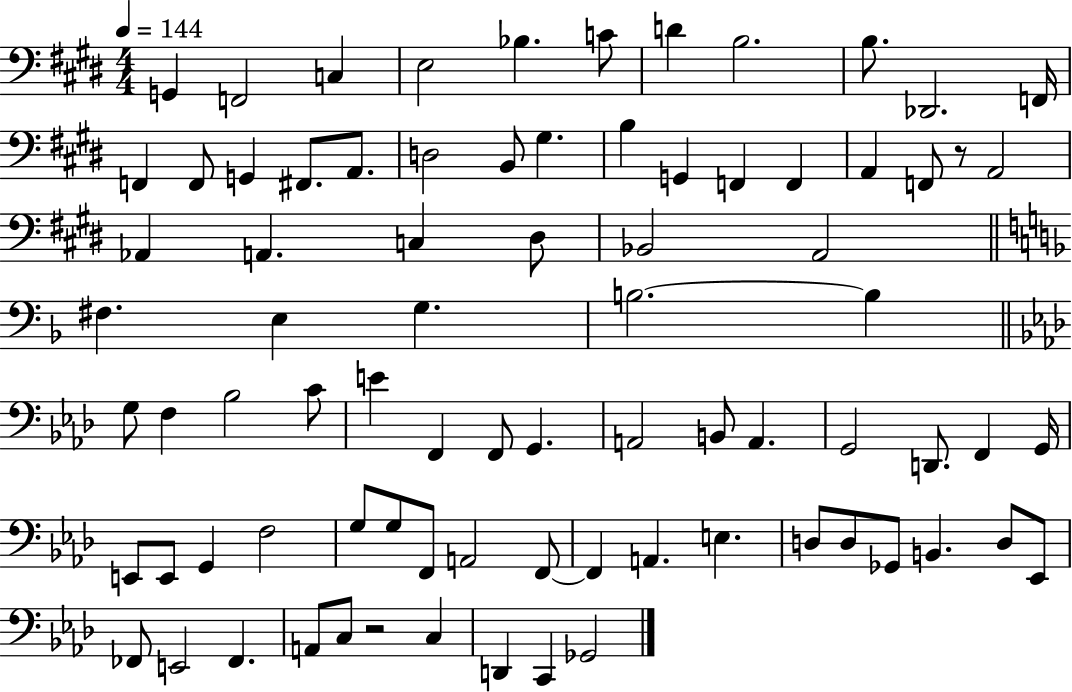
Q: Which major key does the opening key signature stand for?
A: E major